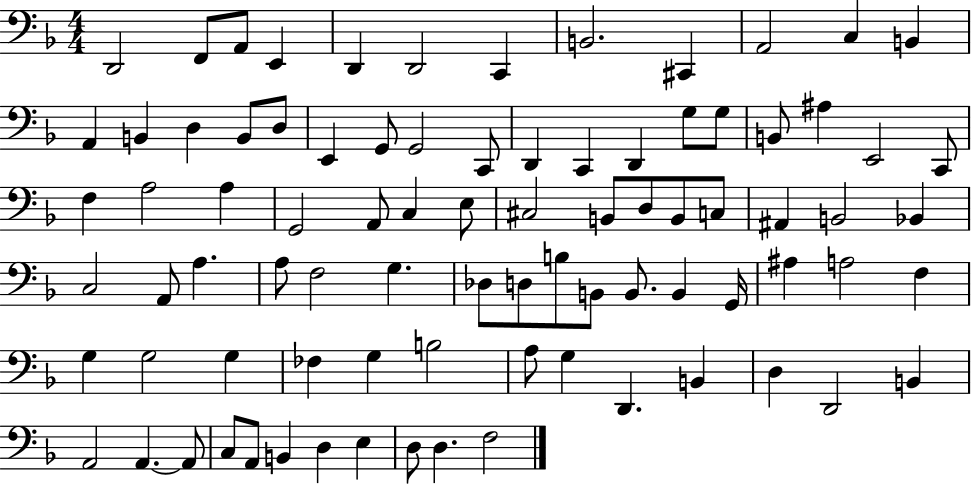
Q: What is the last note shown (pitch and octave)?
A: F3